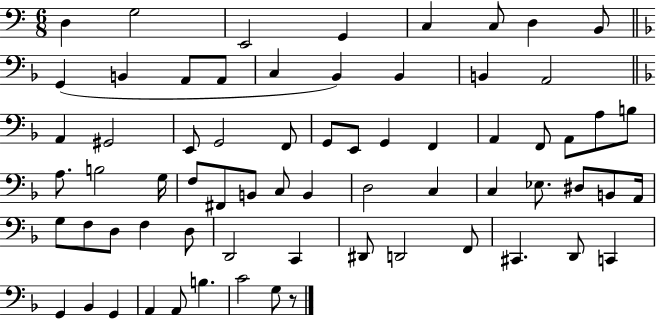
D3/q G3/h E2/h G2/q C3/q C3/e D3/q B2/e G2/q B2/q A2/e A2/e C3/q Bb2/q Bb2/q B2/q A2/h A2/q G#2/h E2/e G2/h F2/e G2/e E2/e G2/q F2/q A2/q F2/e A2/e A3/e B3/e A3/e. B3/h G3/s F3/e F#2/e B2/e C3/e B2/q D3/h C3/q C3/q Eb3/e. D#3/e B2/e A2/s G3/e F3/e D3/e F3/q D3/e D2/h C2/q D#2/e D2/h F2/e C#2/q. D2/e C2/q G2/q Bb2/q G2/q A2/q A2/e B3/q. C4/h G3/e R/e